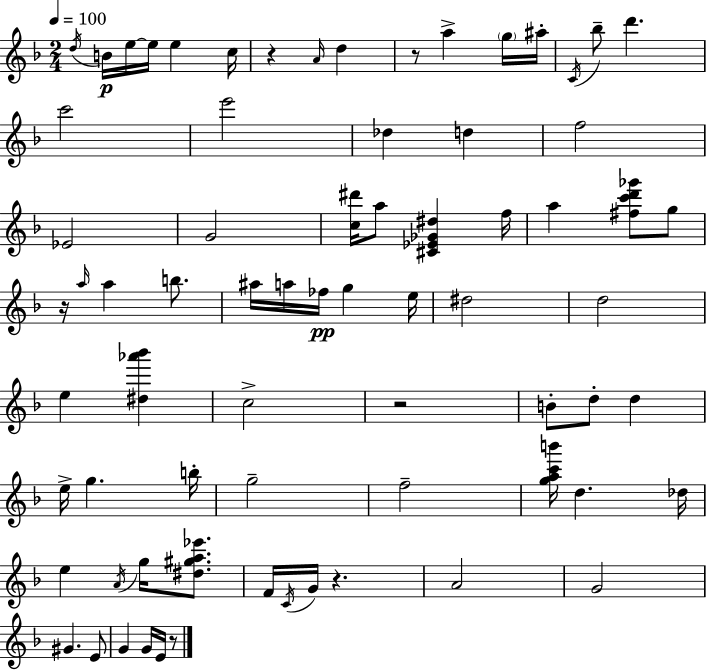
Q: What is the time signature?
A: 2/4